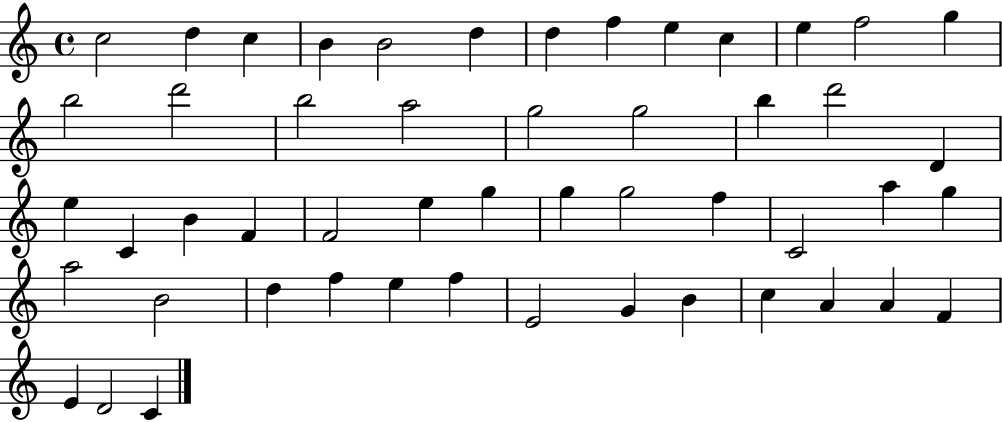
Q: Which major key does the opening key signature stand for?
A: C major